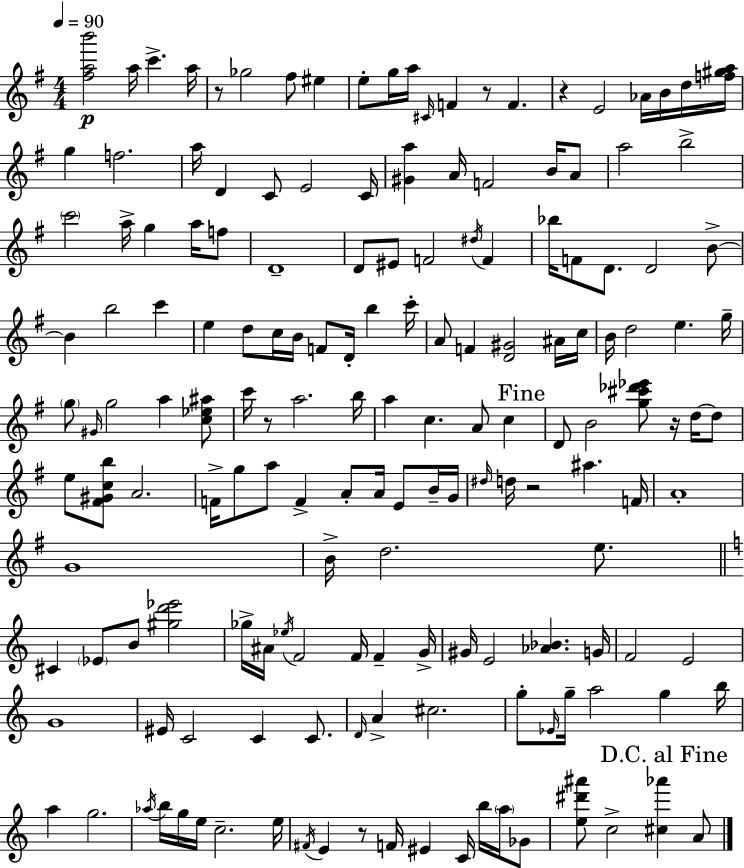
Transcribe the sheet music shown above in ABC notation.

X:1
T:
M:4/4
L:1/8
Q:1/4=90
K:G
!p![fab']4 a/2 !accent!c'3 a/2 | z _g4 f ^e2 | .e g/2 a/2 {^C/2} =F2 z =F3 | z2 E4 _A/2 B/2 d/2 [=f^g=a]/2 |
g2 =f6 | a/2 D2 C E4 C/2 | [^Ga]2 A/2 =F4 B/2 A | a4 !accent!b4 |
c'4 !accent!a/2 g2 a/2 =f | !tenuto!D8 | D ^E =F4 {/^d/2} =F2 | _b/2 =F D3/2 D4 !accent!=B- |
B2 b4 c'2 | e2 d c/2 B/2 =F .D/2 b2 .c'/2 | A =F2 [D^G]4 ^A/2 c/2 | B/2 d4 e3 !tenuto!g/2 |
g {^G/2} =g4 a2 [c_e^a] | c'/2 z a6 b/2 | a2 c3 A c2 "^Fine"| D B4 [g^c'_d'_e'] z/2 =d/2- =d |
e [F^Gcb] A6 | !accent!=F/2 g a !accent!=F2 .A A/2 E !tenuto!B/2 G/2 | {^d/2} =d/2 z4 ^a3 =F/2 | .A8 |
G8 | !accent!B/2 d6 e3/2 ||
K:C
^C2 _E B [^gd'_e']4 | !accent!_g/2 ^A/2 {/_e/2} F4 F/2 !tenuto!F2 !accent!=G/2 | ^G/2 E4 [_A_B]3 =G/2 | F4 E4 |
G8 | ^E/2 C4 C2 C3/2 | {D/2} !accent!A2 ^c6 | .g {_E/2} !tenuto!g/2 a4 g2 b/2 |
a2 g6 | {/_a/2} b/2 g/2 e/2 !tenuto!c6 e/2 | {/^F/2} E2 z =F/2 ^E2 C/2 b/2 a/2 _G | [e^d'^a'] !accent!c4 [^c_a']2 =A "^D.C. al Fine"|]